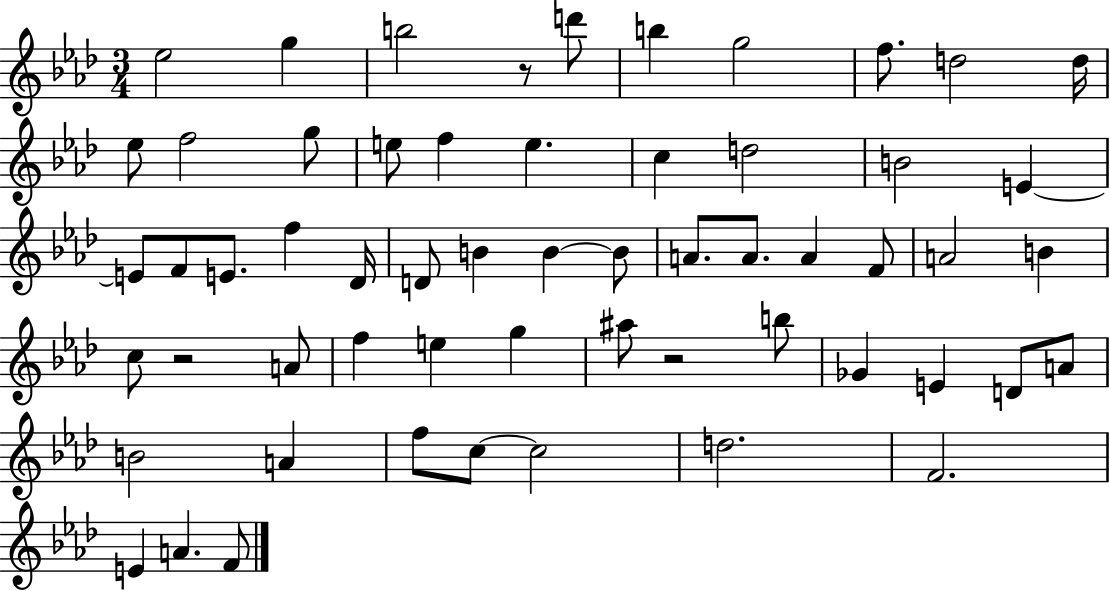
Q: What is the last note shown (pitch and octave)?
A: F4